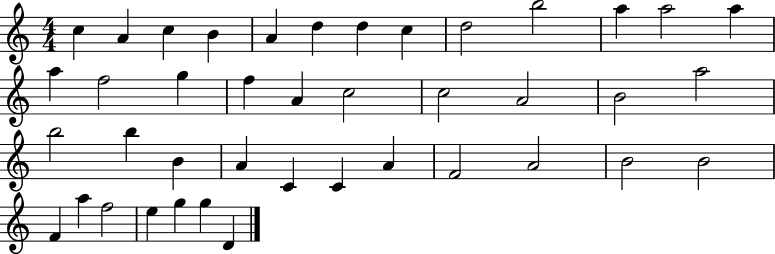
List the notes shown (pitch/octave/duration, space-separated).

C5/q A4/q C5/q B4/q A4/q D5/q D5/q C5/q D5/h B5/h A5/q A5/h A5/q A5/q F5/h G5/q F5/q A4/q C5/h C5/h A4/h B4/h A5/h B5/h B5/q B4/q A4/q C4/q C4/q A4/q F4/h A4/h B4/h B4/h F4/q A5/q F5/h E5/q G5/q G5/q D4/q